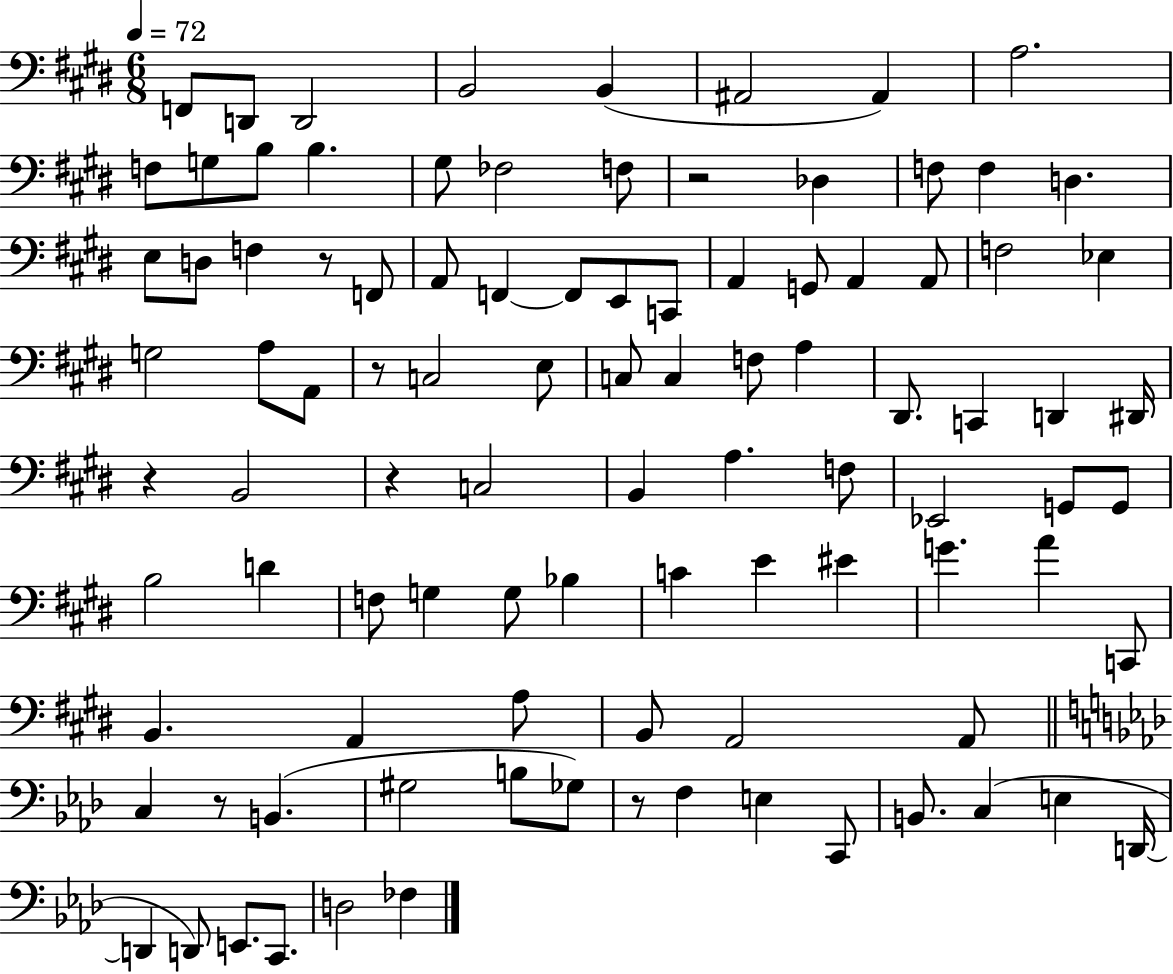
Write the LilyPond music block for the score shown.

{
  \clef bass
  \numericTimeSignature
  \time 6/8
  \key e \major
  \tempo 4 = 72
  f,8 d,8 d,2 | b,2 b,4( | ais,2 ais,4) | a2. | \break f8 g8 b8 b4. | gis8 fes2 f8 | r2 des4 | f8 f4 d4. | \break e8 d8 f4 r8 f,8 | a,8 f,4~ f,8 e,8 c,8 | a,4 g,8 a,4 a,8 | f2 ees4 | \break g2 a8 a,8 | r8 c2 e8 | c8 c4 f8 a4 | dis,8. c,4 d,4 dis,16 | \break r4 b,2 | r4 c2 | b,4 a4. f8 | ees,2 g,8 g,8 | \break b2 d'4 | f8 g4 g8 bes4 | c'4 e'4 eis'4 | g'4. a'4 c,8 | \break b,4. a,4 a8 | b,8 a,2 a,8 | \bar "||" \break \key aes \major c4 r8 b,4.( | gis2 b8 ges8) | r8 f4 e4 c,8 | b,8. c4( e4 d,16~ | \break d,4 d,8) e,8. c,8. | d2 fes4 | \bar "|."
}